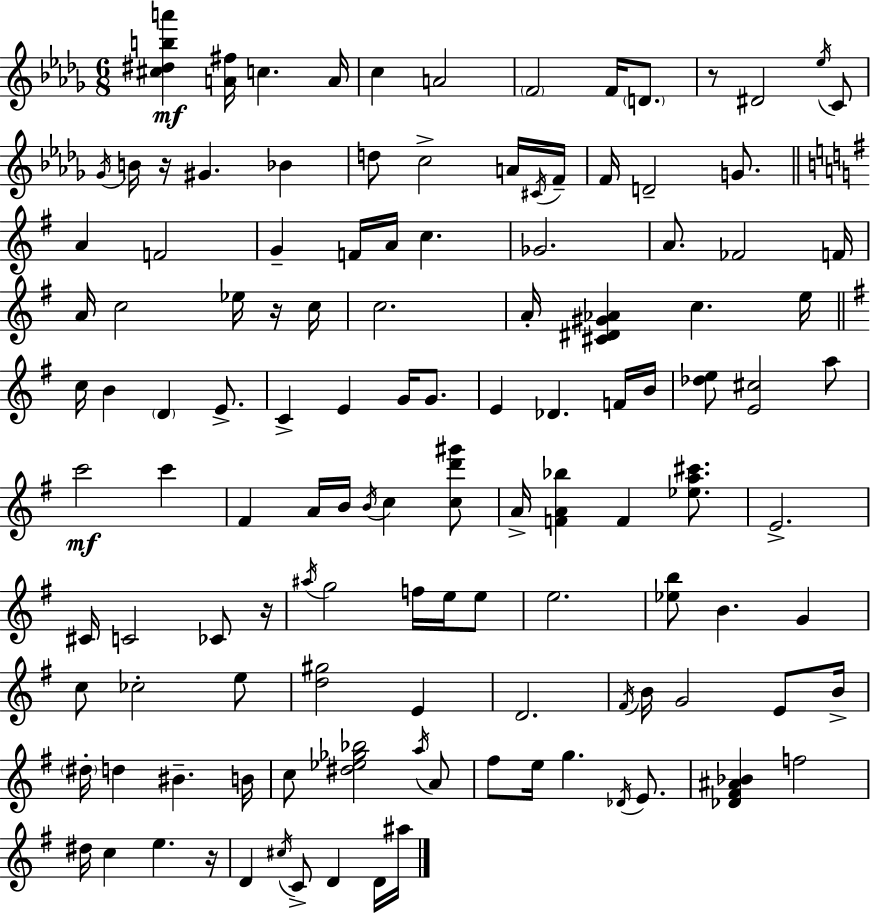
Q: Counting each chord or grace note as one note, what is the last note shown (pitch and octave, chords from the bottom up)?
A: A#5